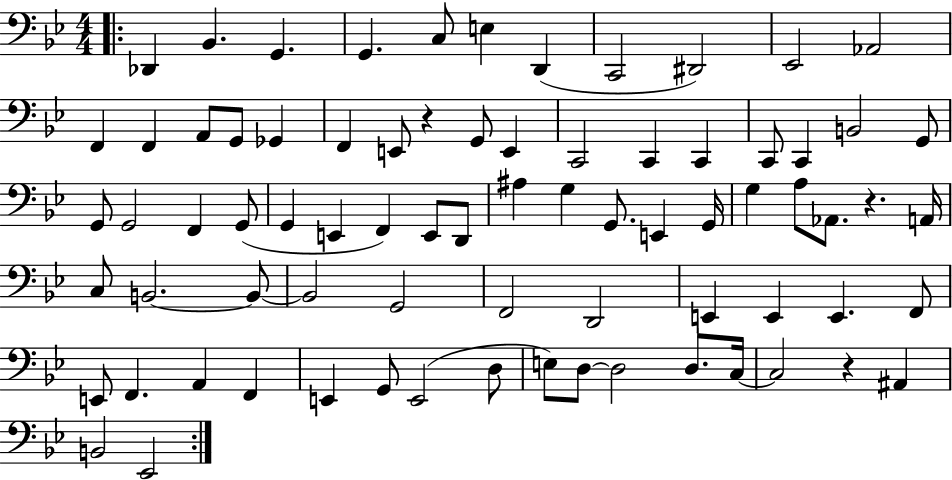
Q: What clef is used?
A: bass